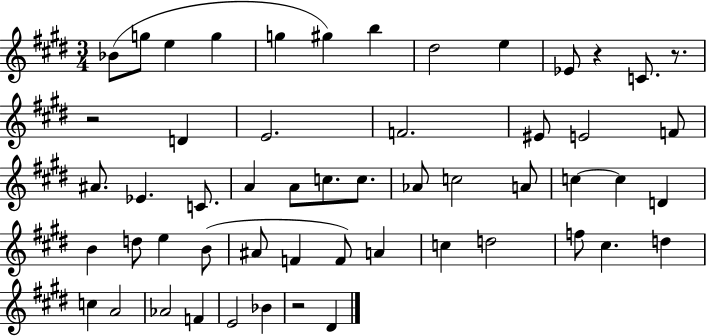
{
  \clef treble
  \numericTimeSignature
  \time 3/4
  \key e \major
  bes'8( g''8 e''4 g''4 | g''4 gis''4) b''4 | dis''2 e''4 | ees'8 r4 c'8. r8. | \break r2 d'4 | e'2. | f'2. | eis'8 e'2 f'8 | \break ais'8. ees'4. c'8. | a'4 a'8 c''8. c''8. | aes'8 c''2 a'8 | c''4~ c''4 d'4 | \break b'4 d''8 e''4 b'8( | ais'8 f'4 f'8) a'4 | c''4 d''2 | f''8 cis''4. d''4 | \break c''4 a'2 | aes'2 f'4 | e'2 bes'4 | r2 dis'4 | \break \bar "|."
}